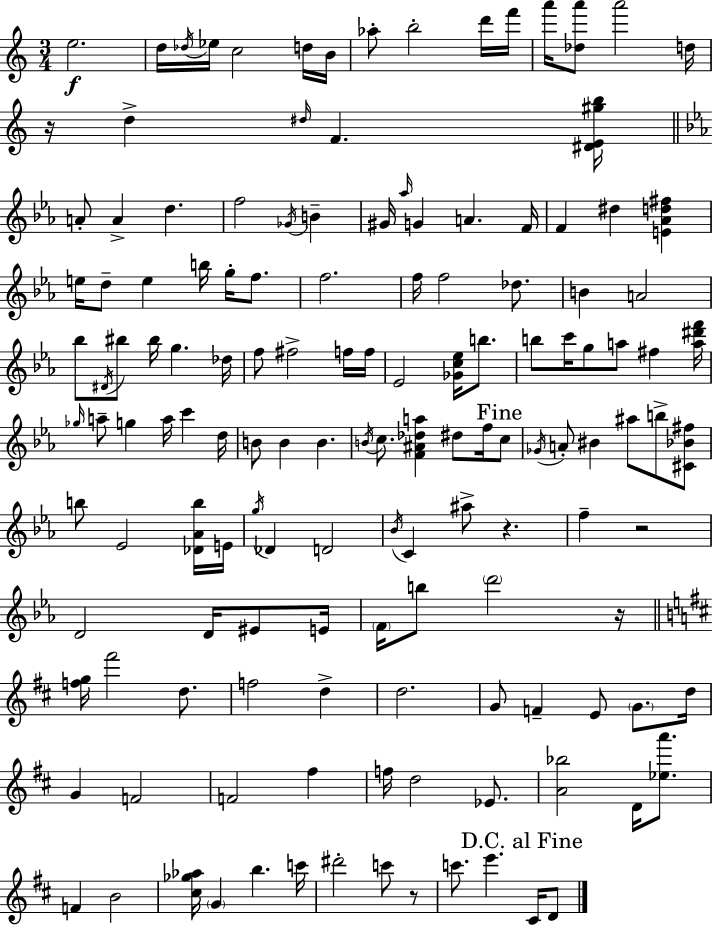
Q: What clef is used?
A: treble